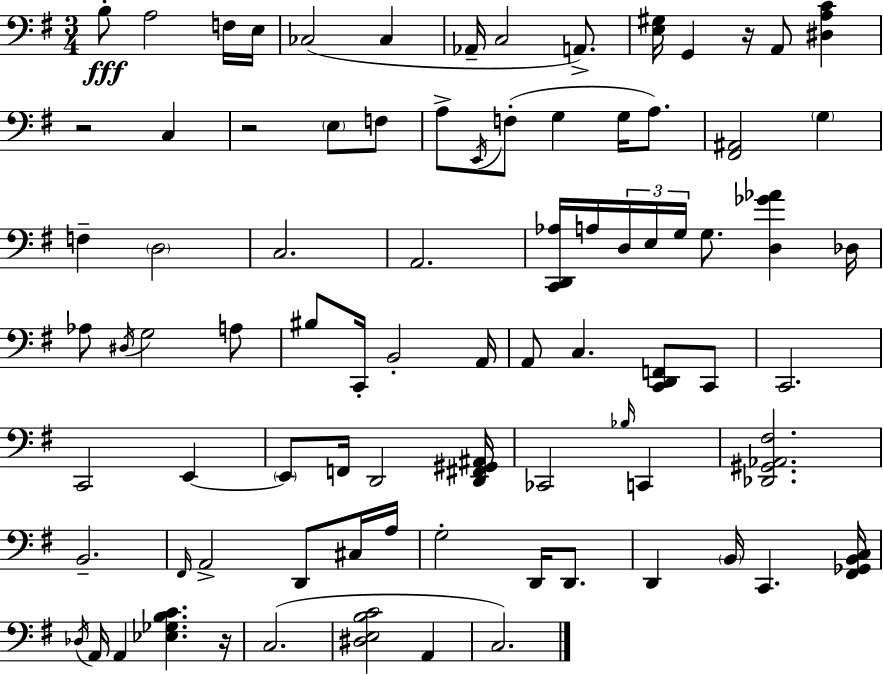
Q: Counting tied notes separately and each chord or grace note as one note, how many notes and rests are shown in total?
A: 84